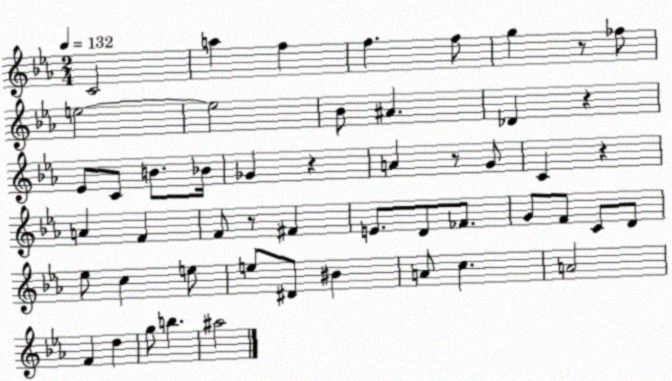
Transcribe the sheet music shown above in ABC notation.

X:1
T:
M:2/4
L:1/8
Q:1/4=132
K:Eb
C4 | =a2 f2 | f3 f | g2 z _f |
=e4- | =e4 | B ^A3 | _D2 z2 |
E C =B3/2 _B/2 | _G2 z2 | =A2 z G | C2 z2 |
=A2 F2 | F z ^F2 | =E3/2 D _F3/2 | G F C D |
e c2 =e | =e ^D ^B2 | =A c3 | =A4 |
F2 d2 | g =b3 | ^a4 |]